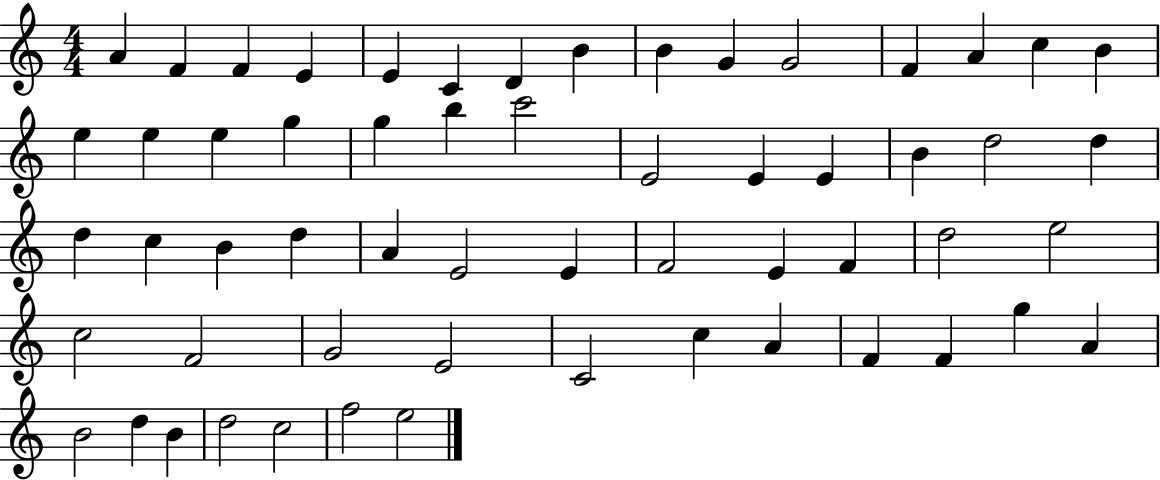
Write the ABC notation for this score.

X:1
T:
M:4/4
L:1/8
K:C
A2 F2 F2 E2 | E2 C2 D2 B2 | B2 G2 G4 | F2 A2 c2 B2 |
e2 e2 e2 g2 | g2 b2 c'4 | E4 E2 E2 | B2 d4 d2 |
d2 c2 B2 d2 | A2 E4 E2 | F4 E2 F2 | d4 e4 |
c4 F4 | G4 E4 | C4 c2 A2 | F2 F2 g2 A2 |
B4 d2 B2 | d4 c4 | f4 e4 |]